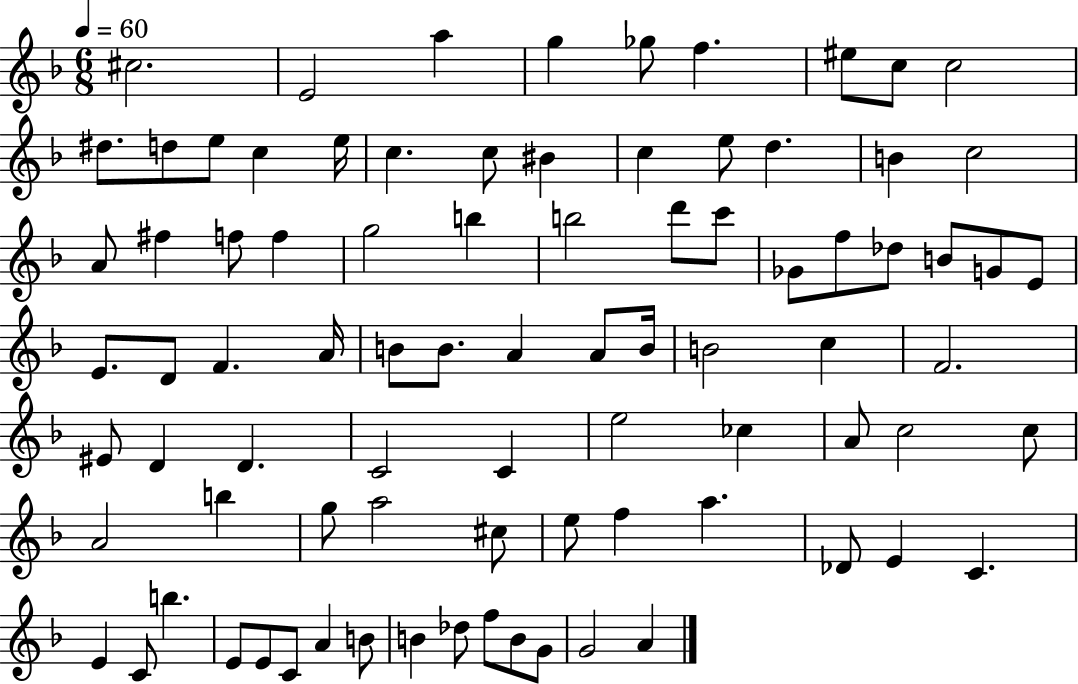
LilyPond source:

{
  \clef treble
  \numericTimeSignature
  \time 6/8
  \key f \major
  \tempo 4 = 60
  cis''2. | e'2 a''4 | g''4 ges''8 f''4. | eis''8 c''8 c''2 | \break dis''8. d''8 e''8 c''4 e''16 | c''4. c''8 bis'4 | c''4 e''8 d''4. | b'4 c''2 | \break a'8 fis''4 f''8 f''4 | g''2 b''4 | b''2 d'''8 c'''8 | ges'8 f''8 des''8 b'8 g'8 e'8 | \break e'8. d'8 f'4. a'16 | b'8 b'8. a'4 a'8 b'16 | b'2 c''4 | f'2. | \break eis'8 d'4 d'4. | c'2 c'4 | e''2 ces''4 | a'8 c''2 c''8 | \break a'2 b''4 | g''8 a''2 cis''8 | e''8 f''4 a''4. | des'8 e'4 c'4. | \break e'4 c'8 b''4. | e'8 e'8 c'8 a'4 b'8 | b'4 des''8 f''8 b'8 g'8 | g'2 a'4 | \break \bar "|."
}